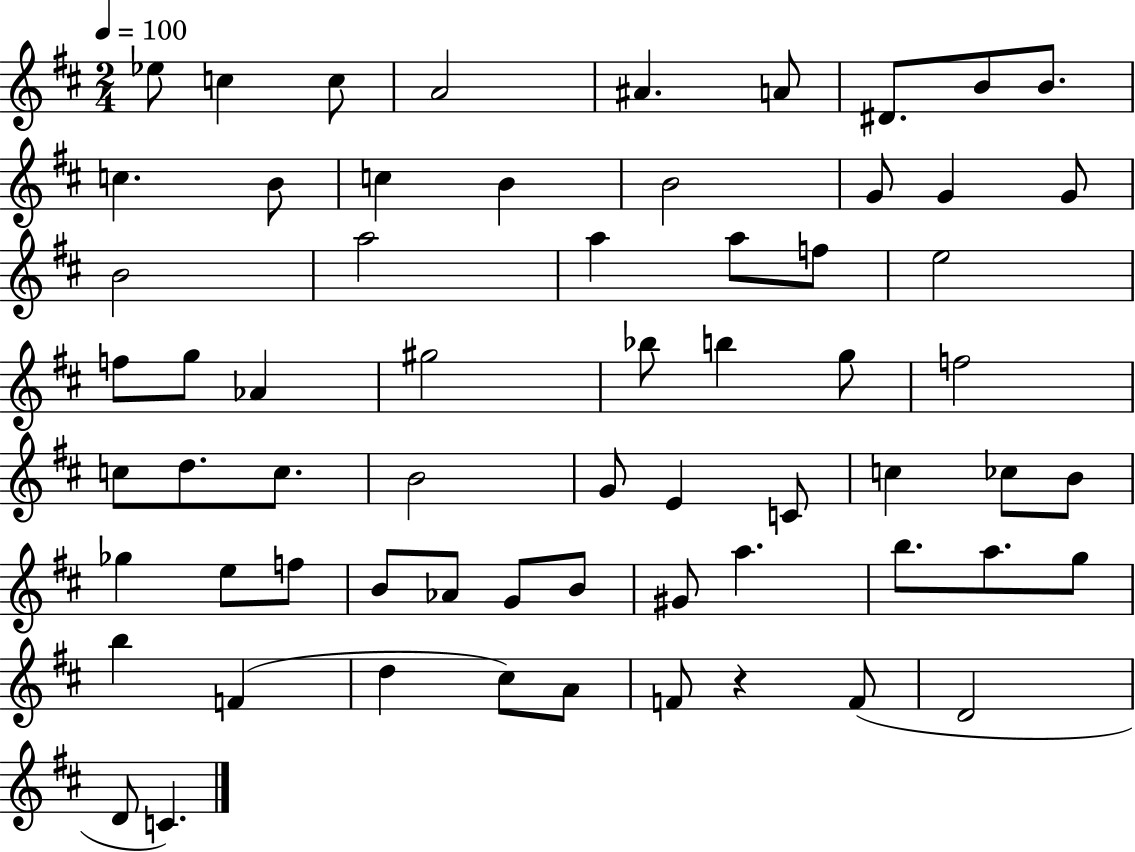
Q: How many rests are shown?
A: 1